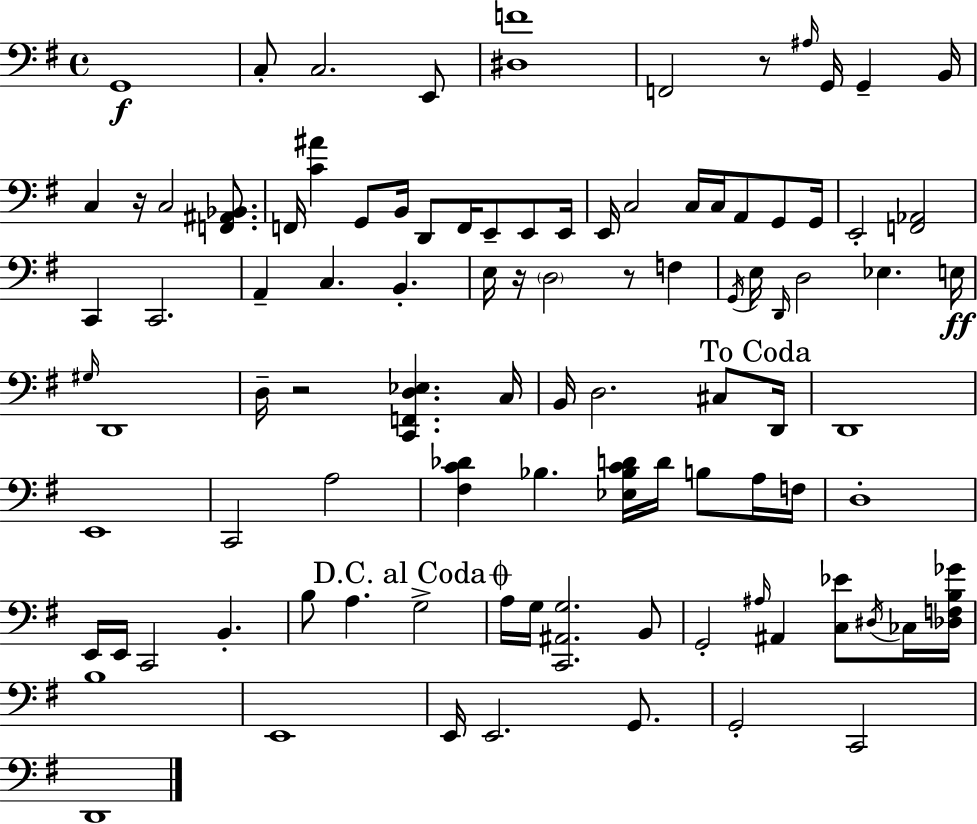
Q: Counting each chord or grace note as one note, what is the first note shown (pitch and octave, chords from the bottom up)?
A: G2